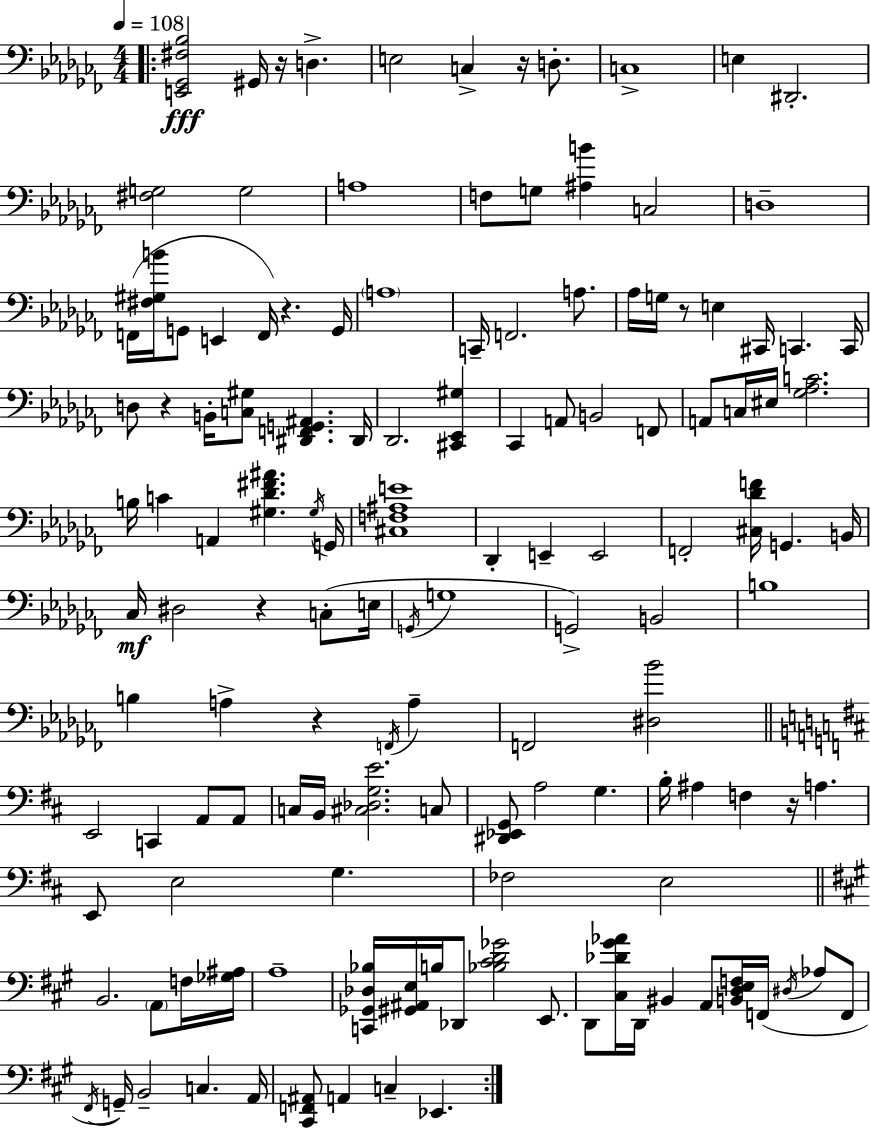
X:1
T:
M:4/4
L:1/8
Q:1/4=108
K:Abm clef=bass
|: !fff![=E,,G,,^F,B,]4 ^G,,/2 z/2 !accent!=D,3 | =E,4 !accent!=C,2 z/2 .=D,3/2 | !accent!=C,8 | =E,2 .^D,,6 |
[^F,=G,]4 =G,4 | =A,8 | =F, =G, [^A,=B]2 =C,4 | !tenuto!=D,8 |
(=F,,/2 [^F,^G,=B]/2 =G,, =E,,2 =F,,/2) z3 =G,,/2 | =A,8 | !tenuto!=C,,/2 =F,,6 =A,3/2 | A,/2 =G,/2 z =E,2 ^C,,/2 =C,,3 =C,,/2 |
=D, z2 .=B,,/2 [=C,^G,] [^D,,=F,,=G,,^A,,]3 ^D,,/2 | D,,6 [^C,,E,,^G,]2 | C,,2 =A,, =B,,4 =F,, | =A,, =C,/2 ^E,/2 [G,_A,=C]6 |
=B,/2 =C2 =A,,2 [^G,D^F^A]3 {/^G,/2} =G,,/2 | [^C,=F,^A,=E]8 | .D,,2 !tenuto!=E,,2 =E,,4 | .=F,,4 [^C,D=F]/2 =G,,3 =B,,/2 |
!mf!C,/2 ^D,4 z2 (.=C, =E,/2 | {/=G,,/2} =G,8 | !accent!=G,,4) =B,,4 | =B,8 |
=B,2 !accent!=A,2 z2 {/=F,,/2} !tenuto!=A,2 | =F,,4 [^D,B]4 ||
K:Bm clef=bass
E,,4 =C,,2 A,, A,, | =C,/2 B,,/2 [^C,_D,G,E]6 =C, | [^D,,_E,,G,,] A,4 G,3 | .B,/2 ^A,2 =F,2 z/2 =A,3 |
E,, E,4 G,3 | _F,4 E,4 ||
K:A clef=bass
B,,6 A,, =F,/2 [_G,^A,]/2 | !tenuto!A,8 | [=C,,_G,,_D,_B,]/2 [^G,,^A,,E,]/2 =B,/2 _D,, [_B,^C=D_G]4 E,,3/2 | D,, [C,_DG_A]/2 =D,,/2 ^B,,2 =A,, [=B,,=D,E,=F,]/2 (=F,,/2 {/^D,/2} _A, =F,, |
{/F,,/2} !tenuto!=G,,/2) !tenuto!B,,4 =C,3 A,,/2 | [C,,=F,,^A,,] =A,,2 !tenuto!=C,2 _E,,3 :|